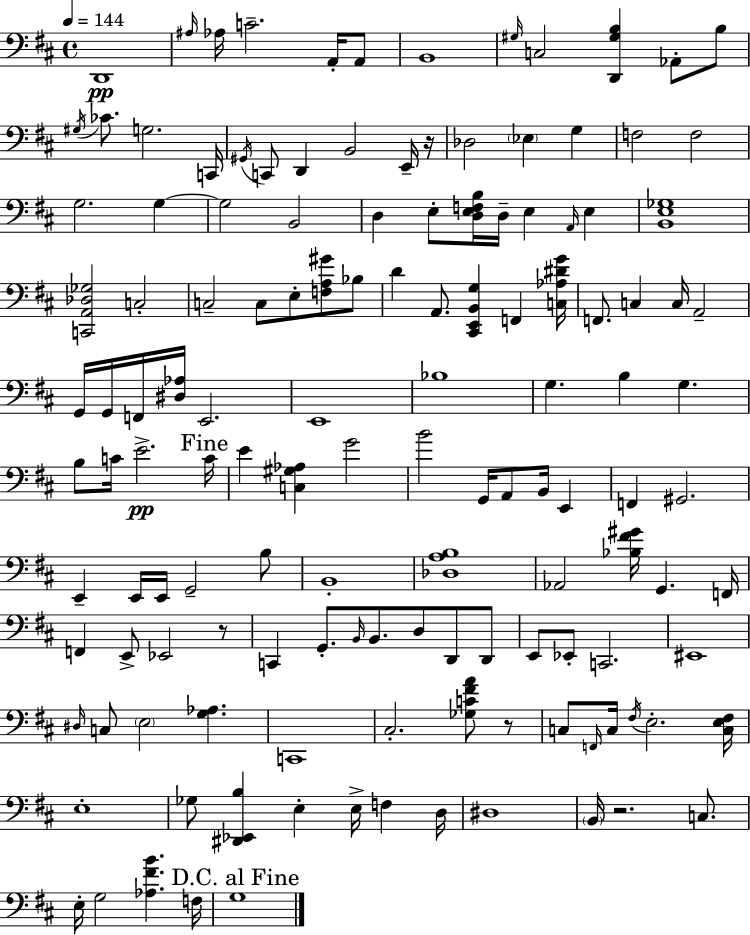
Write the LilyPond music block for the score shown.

{
  \clef bass
  \time 4/4
  \defaultTimeSignature
  \key d \major
  \tempo 4 = 144
  d,1\pp | \grace { ais16 } aes16 c'2.-- a,16-. a,8 | b,1 | \grace { gis16 } c2 <d, gis b>4 aes,8-. b8 | \break \acciaccatura { gis16 } ces'8. g2. c,16 | \acciaccatura { gis,16 } c,8 d,4 b,2 e,16-- r16 | des2 \parenthesize ees4 g4 | f2 f2 | \break g2. g4~ | g2 b,2 | d4 e8-. <d e f b>16 d16-- e4 \grace { a,16 } e4 | <b, e ges>1 | \break <c, a, des ges>2 c2-. | c2-- c8 e8-. <f a gis'>8 bes8 | d'4 a,8. <cis, e, b, g>4 f,4 <c aes dis' g'>16 | f,8. c4 c16 a,2-- | \break g,16 g,16 f,16 <dis aes>16 e,2. | e,1 | bes1 | g4. b4 g4. | \break b8 c'16 e'2.->\pp c'16 | \once \override Score.RehearsalMark.break-visibility = #begin-of-line-invisible \once \override Score.RehearsalMark.self-alignment-X = #RIGHT \mark "Fine" e'4 <c gis aes>4 g'2 | b'2 g,16 a,8 b,16 e,4 | f,4 gis,2. | \break e,4-- e,16 e,16 g,2-- b8 | b,1-. | <des a b>1 | aes,2 <bes fis' gis'>16 g,4. f,16 | \break f,4 e,8-> ees,2 r8 | c,4 g,8.-. \grace { b,16 } b,8. d8 d,8 d,8 | e,8 ees,8-. c,2. | eis,1 | \break \grace { dis16 } c8 \parenthesize e2 <g aes>4. | c,1 | cis2.-. <ges c' fis' a'>8 r8 | c8 \grace { f,16 } c16 \acciaccatura { fis16 } e2.-. <c e fis>16 | \break e1-. | ges8 <dis, ees, b>4 e4-. e16-> f4 d16 | dis1 | \parenthesize b,16 r2. c8. | \break e16-. g2 <aes fis' b'>4. f16 | g1 | \once \override Score.RehearsalMark.break-visibility = #begin-of-line-invisible \once \override Score.RehearsalMark.self-alignment-X = #RIGHT \mark "D.C. al Fine" \bar "|."
}